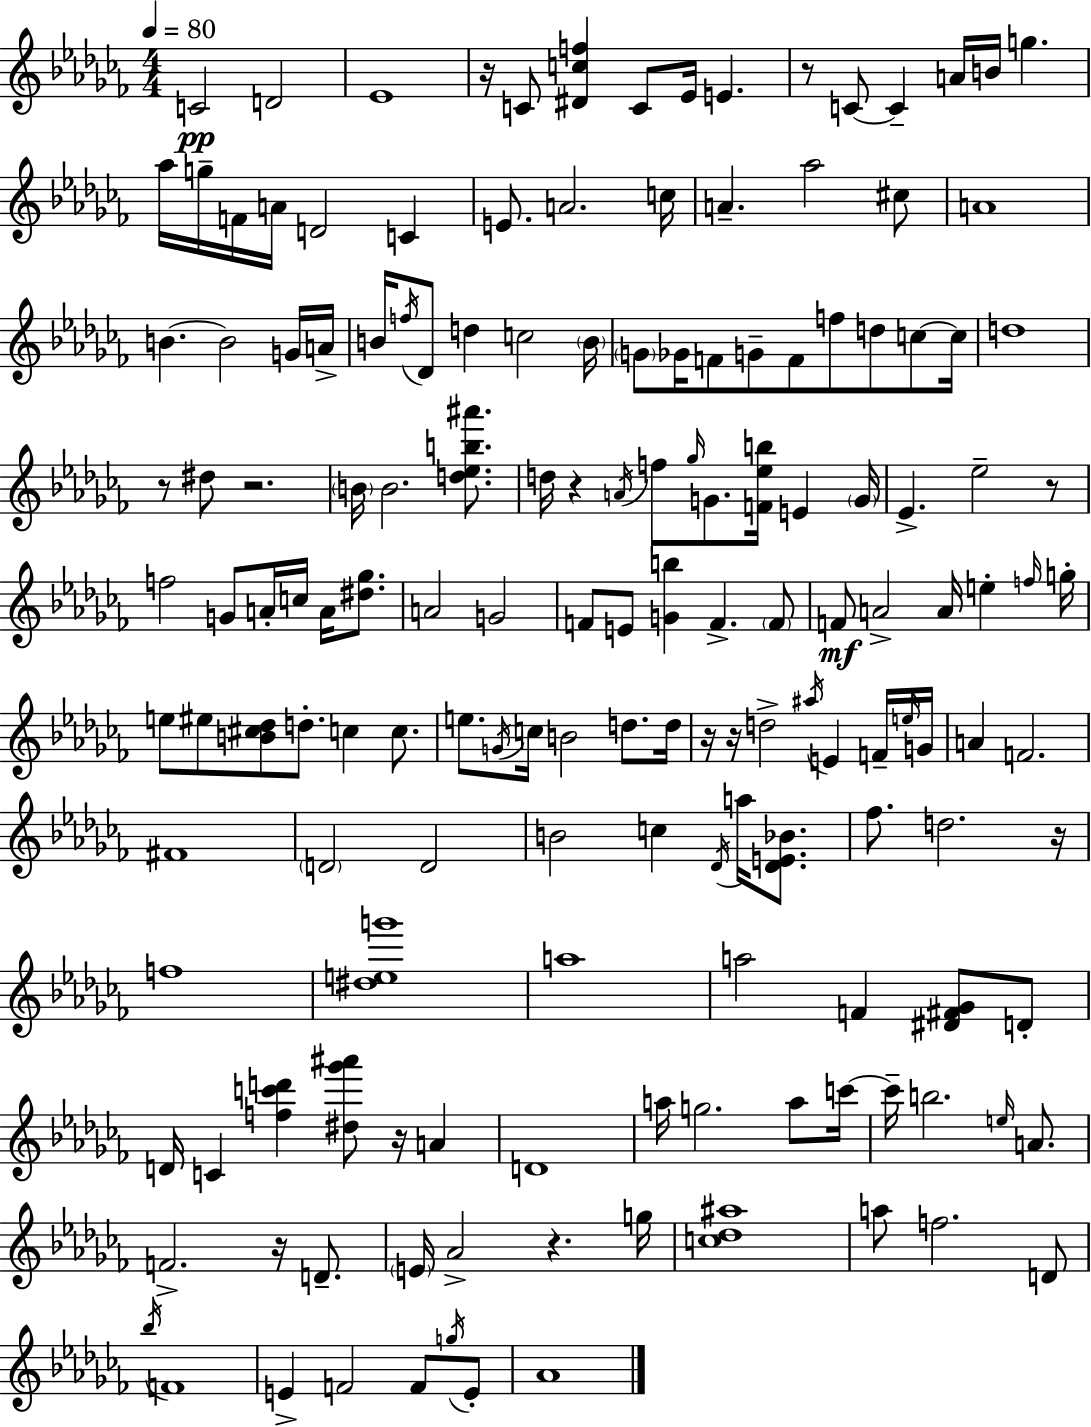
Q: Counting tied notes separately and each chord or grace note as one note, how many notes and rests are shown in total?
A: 159